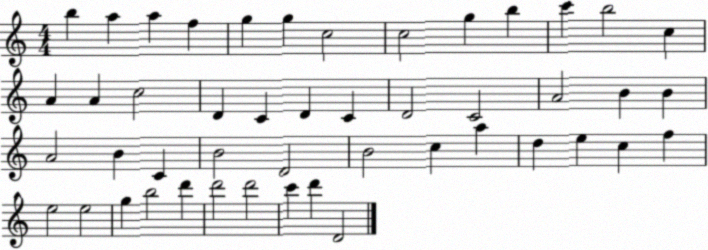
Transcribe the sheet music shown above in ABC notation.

X:1
T:
M:4/4
L:1/8
K:C
b2 a2 a2 f2 | g2 g2 c4 | c4 g2 b2 | c'2 b4 c2 |
A2 A2 c4 | D2 C2 D2 C2 | D4 C4 | A4 B2 B2 |
A4 B2 C2 | B4 D4 | B4 c2 a2 | d2 e2 c2 f2 |
e4 e4 | g2 b4 d'2 | d'4 d'4 | c'2 d'2 D4 |]